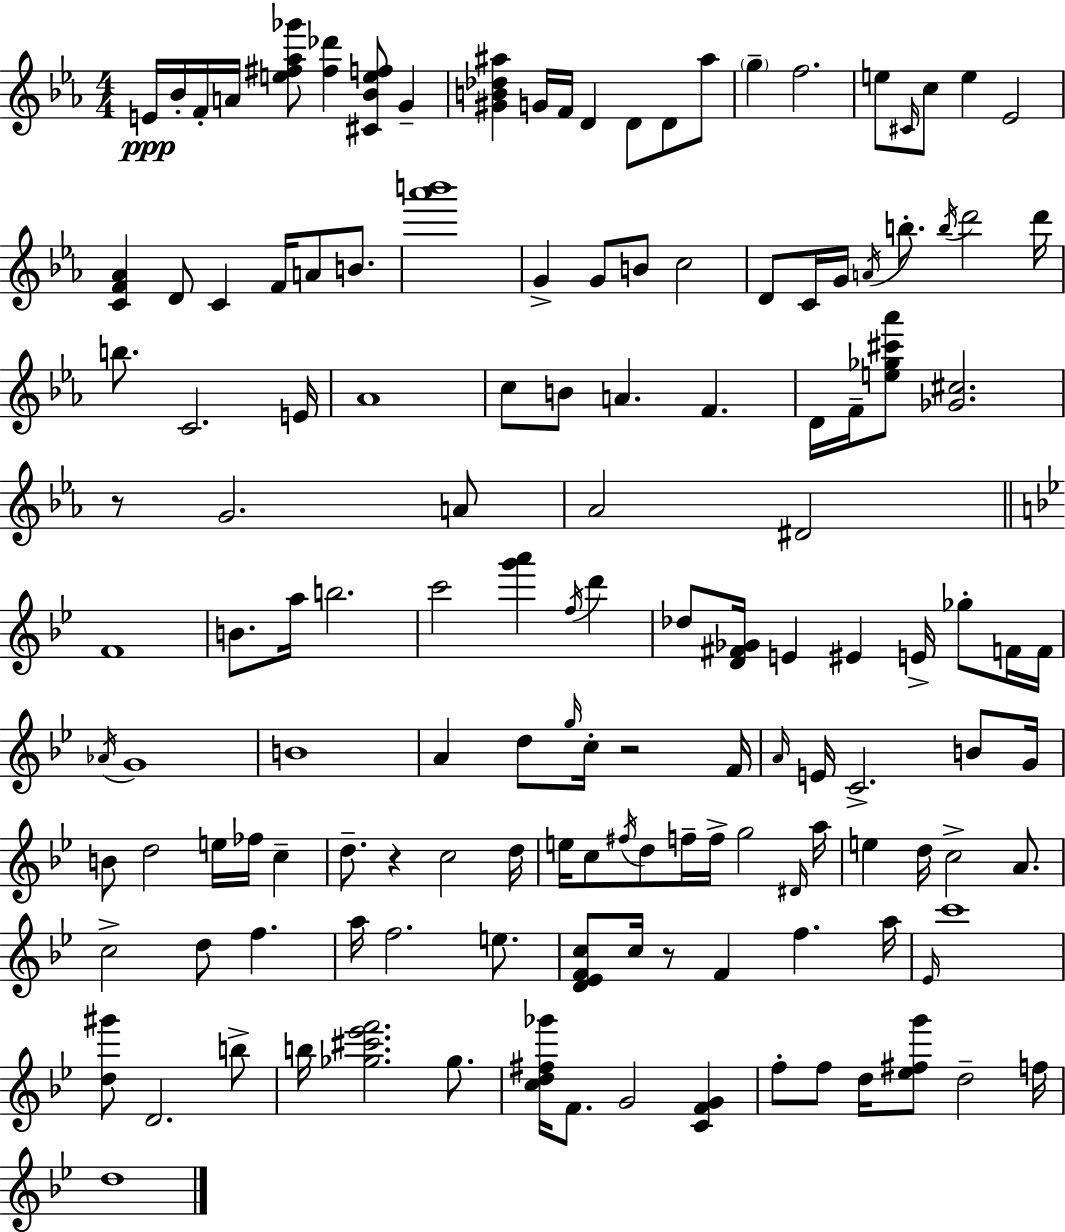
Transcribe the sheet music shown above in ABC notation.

X:1
T:
M:4/4
L:1/8
K:Eb
!ppp!=E/2 .B/2 .F/2 =A/2 [=e^f_a_g'] [^f_d']2 [^CB=e=f] !tenuto!=G2 | [^G=B_d^a]2 =G/2 F/2 =D2 =D =D ^a | !tenuto!g2 f6 | =e {^C/2} =c =e2 _E4 |
[CFA]2 D C2 F/2 =A =B3/2 | [a'=b']8 | !accent!G2 G =B c4 | D C/2 G/2 {/=A/2} .=b3/2 {/=b/2} d'4 d'/2 |
=b3/2 C6 =E/2 | A8 | c =B =A3 F3 | D/2 !tenuto!F/2 [=e_g^c'a'] [_G^c]6 |
z G6 =A | A4 ^D4 ||
K:Bb
F8 | =B3/2 a/2 =b6 | c'4 [g'a']2 {/f/2} d'2 | _d [=D^F_G]/2 =E2 ^E2 !accent!=E/2 ._g =F/2 =F/2 |
{/_A/2} G8 | =B8 | A2 d {g/2} .c/2 z4 F/2 | {A/2} =E/2 !accent!C6 =B G/2 |
=B d4 =e/2 _f/2 !tenuto!c2 | !tenuto!d3/2 z2 c4 d/2 | =e/2 c {/^f/2} d !tenuto!=f/2 !accent!=f/2 g4 {^D/2} a/2 | =e2 d/2 !accent!c4 A3/2 |
!accent!c4 d f3 | a/2 f6 =e3/2 | [DEFc] c/2 z F2 f3 a/2 | {E/2} c'8 |
[d^g'] D6 !accent!=b | =b/2 [_g^c'e'f']6 _g3/2 | [cd^f_g']/2 =F3/2 =G4 [C=F=G]2 | .f f d/2 [e^fg'] !tenuto!d4 =f/2 |
d8 |]